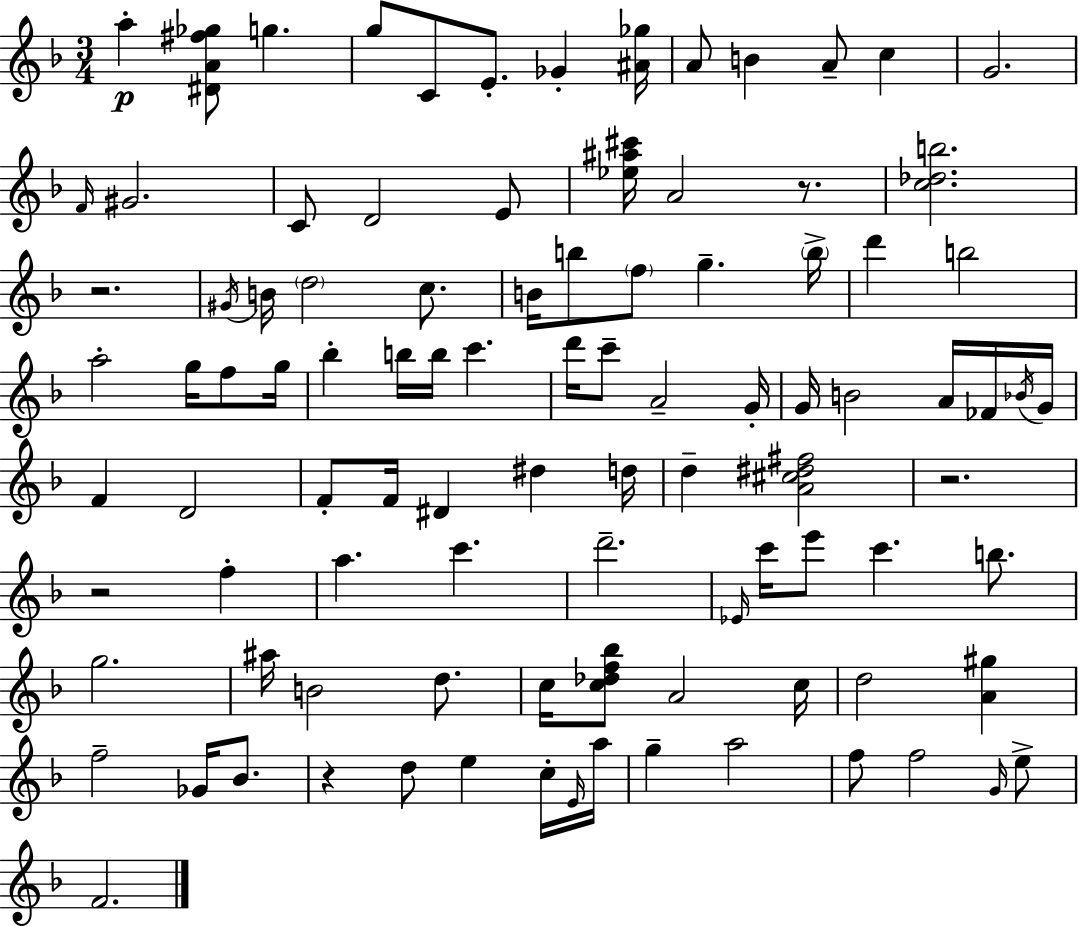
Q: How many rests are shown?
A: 5